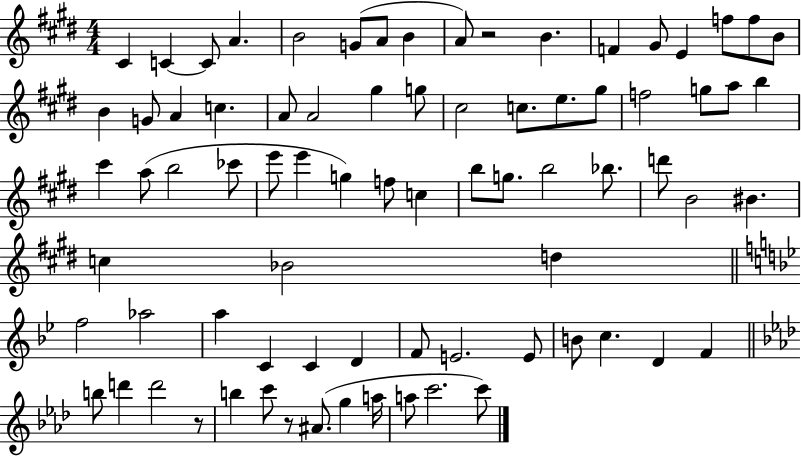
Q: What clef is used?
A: treble